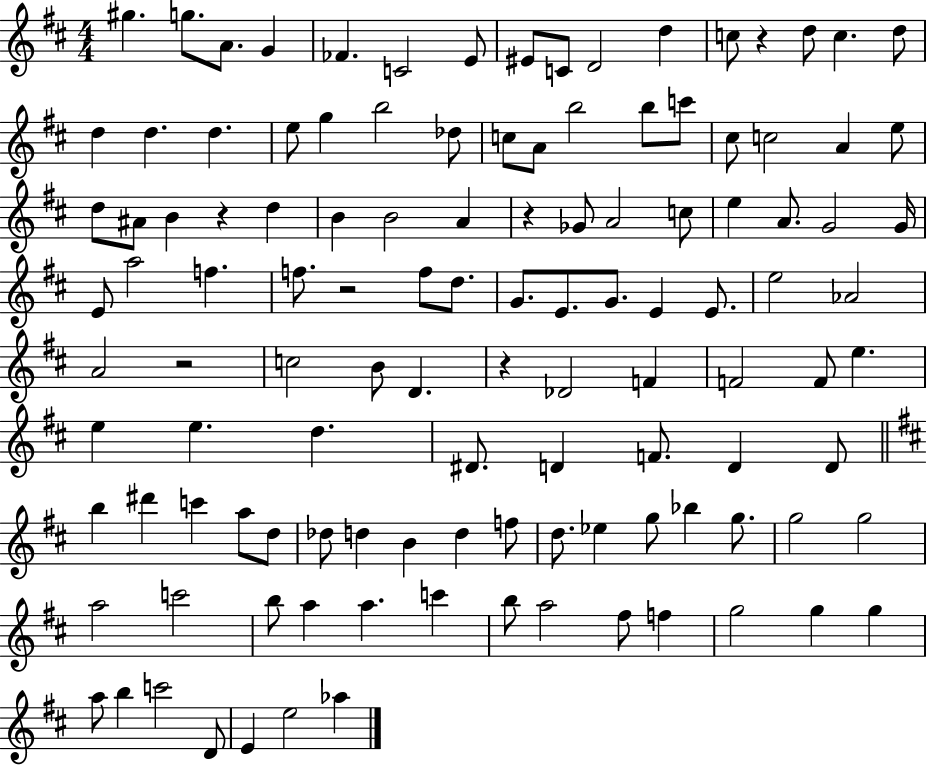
G#5/q. G5/e. A4/e. G4/q Fb4/q. C4/h E4/e E#4/e C4/e D4/h D5/q C5/e R/q D5/e C5/q. D5/e D5/q D5/q. D5/q. E5/e G5/q B5/h Db5/e C5/e A4/e B5/h B5/e C6/e C#5/e C5/h A4/q E5/e D5/e A#4/e B4/q R/q D5/q B4/q B4/h A4/q R/q Gb4/e A4/h C5/e E5/q A4/e. G4/h G4/s E4/e A5/h F5/q. F5/e. R/h F5/e D5/e. G4/e. E4/e. G4/e. E4/q E4/e. E5/h Ab4/h A4/h R/h C5/h B4/e D4/q. R/q Db4/h F4/q F4/h F4/e E5/q. E5/q E5/q. D5/q. D#4/e. D4/q F4/e. D4/q D4/e B5/q D#6/q C6/q A5/e D5/e Db5/e D5/q B4/q D5/q F5/e D5/e. Eb5/q G5/e Bb5/q G5/e. G5/h G5/h A5/h C6/h B5/e A5/q A5/q. C6/q B5/e A5/h F#5/e F5/q G5/h G5/q G5/q A5/e B5/q C6/h D4/e E4/q E5/h Ab5/q